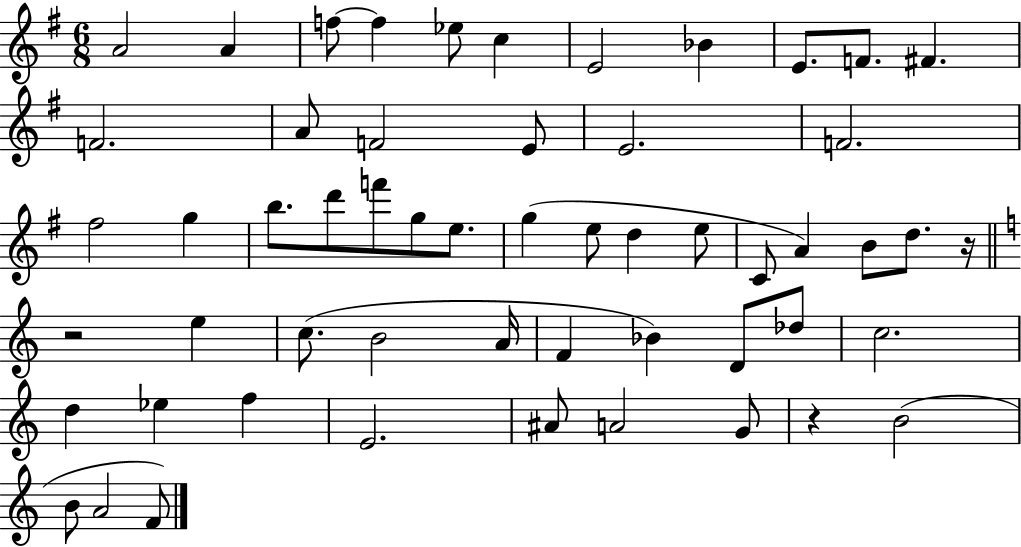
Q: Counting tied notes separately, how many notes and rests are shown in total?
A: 55